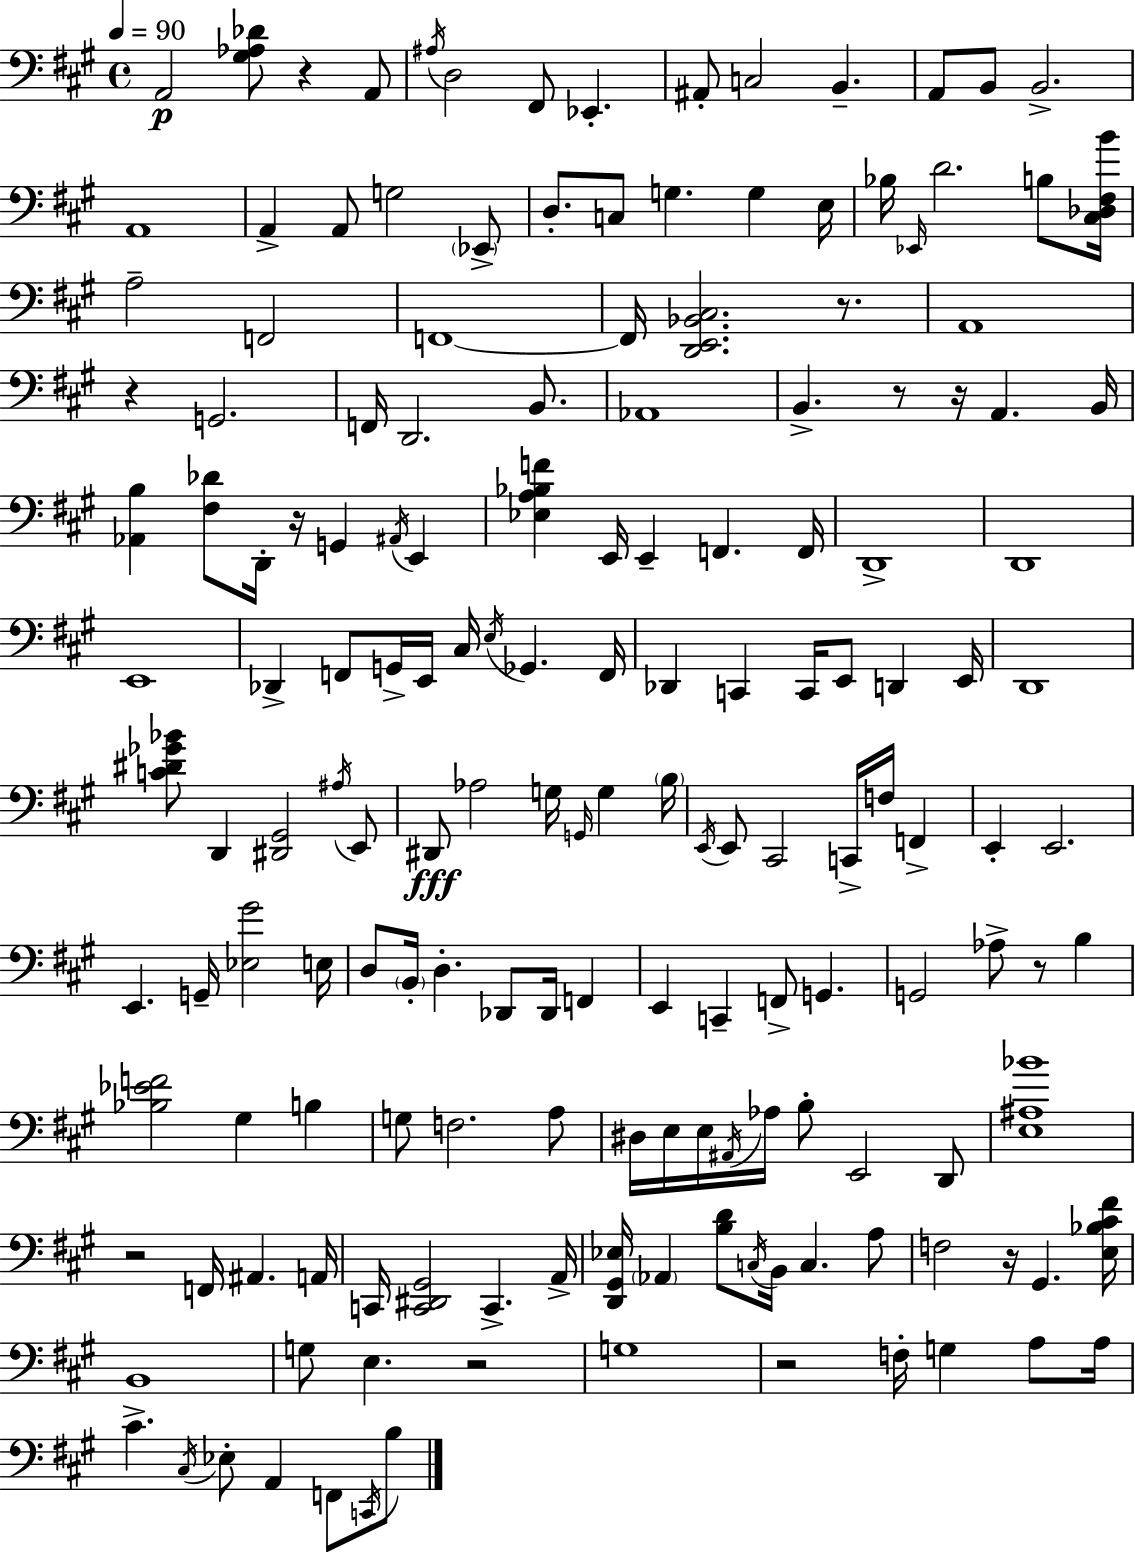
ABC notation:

X:1
T:
M:C
L:1/8
Q:1/4=90
K:A clef=bass
!p!A,,4 [G,_A,_D] z2 =A,, | {/^A,/2} D,4 F,, ._E,,3 | .^A,, =C,4 !tenuto!B,,3 | A,, B,, !accent!B,,6 |
A,,8 | !accent!A,,2 A,, =G,4 !accent!_E,, | .D,3/2 =C, =G,3 =G,2 E,/2 | _B,/2 {_E,,/2} D6 =B, [C,_D,F,=B]/2 |
!tenuto!A,4 =F,,4 | =F,,8- | =F,,/2 [D,,E,,_B,,C,]6 z3/2 | A,,8 |
z2 =G,,6 | =F,,/2 D,,6 B,,3/2 | _A,,8 | !accent!B,,3 z z/2 A,,3 B,,/2 |
[_A,,B,]2 [F,_D] .=D,,/2 z/2 =G,,2 {/^A,,/2} E,,2 | [_E,A,_B,=F]2 =E,,/2 !tenuto!=E,,2 =F,,3 =F,,/2 | !accent!D,,8 | D,,8 |
E,,8 | !accent!_D,,2 =F,, !accent!=G,,/2 E,,/2 C,/2 {/E,/2} _G,,3 =F,,/2 | _D,,2 =C,,2 =C,,/2 E,, =D,,2 E,,/2 | D,,8 |
[=C^D_G_B] =D,,2 [^D,,^G,,]4 {/^A,/2} E,, | !fff!^D,, _A,4 =G,/2 {=G,,/2} =G,2 B,/2 | {/E,,/2} E,, C,,4 !accent!=C,,/2 =F,/2 !accent!=F,,2 | .E,,2 E,,6 |
E,,3 !tenuto!=G,,/2 [_E,^G]4 =E,/2 | D, .B,,/2 .D,3 _D,, _D,,/2 =F,,2 | E,,2 !tenuto!=C,,2 !accent!=F,, =G,,3 | =G,,4 !accent!_A, z B,2 |
[_B,_E=F]4 G,2 =B,2 | =G, =F,6 A, | ^D,/2 E,/2 E,/2 {/^A,,/2} _A,/2 .B, E,,4 =D,, | [E,^A,_B]8 |
z4 =F,,/2 ^A,,3 =A,,/2 | =C,,/2 [=C,,^D,,G,,]4 !accent!=C,,3 !accent!A,,/2 | [D,,G,,_E,]/2 _A,,2 [B,D] {/=C,/2} B,,/2 =C,3 =A, | =F,4 z/2 G,,3 [E,_B,C^F]/2 |
B,,8 | =G, E,3 z4 | =G,8 | z4 .=F,/2 =G,2 A, A,/2 |
!accent!C3 {/C,/2} ._E, A,,2 =F,, {/=C,,/2} B, |]